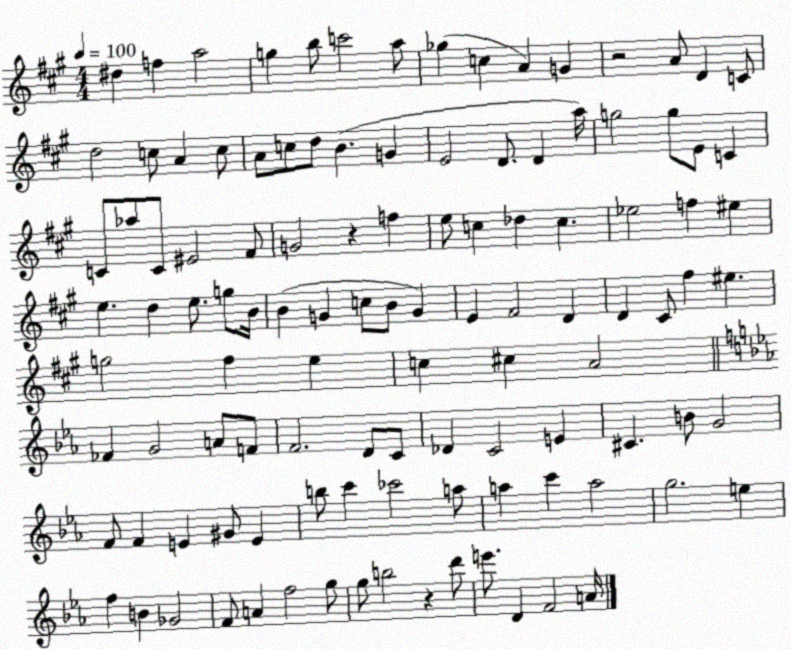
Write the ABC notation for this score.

X:1
T:
M:4/4
L:1/8
Q:1/4=100
K:A
^d2 =f2 a4 | =g2 b =c'4 a | (_g2 =c2 A2) =G2 | z4 A D2 =C |
d4 =c A2 =c | A =c d (B3 =G2 | E4 D3/2 D2 a/2) | =g4 =g E =C2 |
=C _a =C ^E4 F | =G4 z2 =f2 | e =c2 _d2 =c3 | _e4 =f2 ^e2 |
e3 d2 e3/2 =g B/2 | (B2 =G2 =c B =G2) | E2 F4 D2 | D2 C f2 ^e3 |
=g4 f2 e2 | =c2 ^c2 A4 ||
K:Cm
_F2 G4 =A =F | F6 D C | _D2 C4 =E2 | ^C3 =B G4 |
F F2 =E2 ^G =E2 | =b c'2 _c'4 =a | =a2 c'2 =a4 | g6 =e2 |
f2 =B2 _G4 | F =A2 f4 g | g =b4 z2 d' | =e'3/2 D2 F4 =A/2 |]